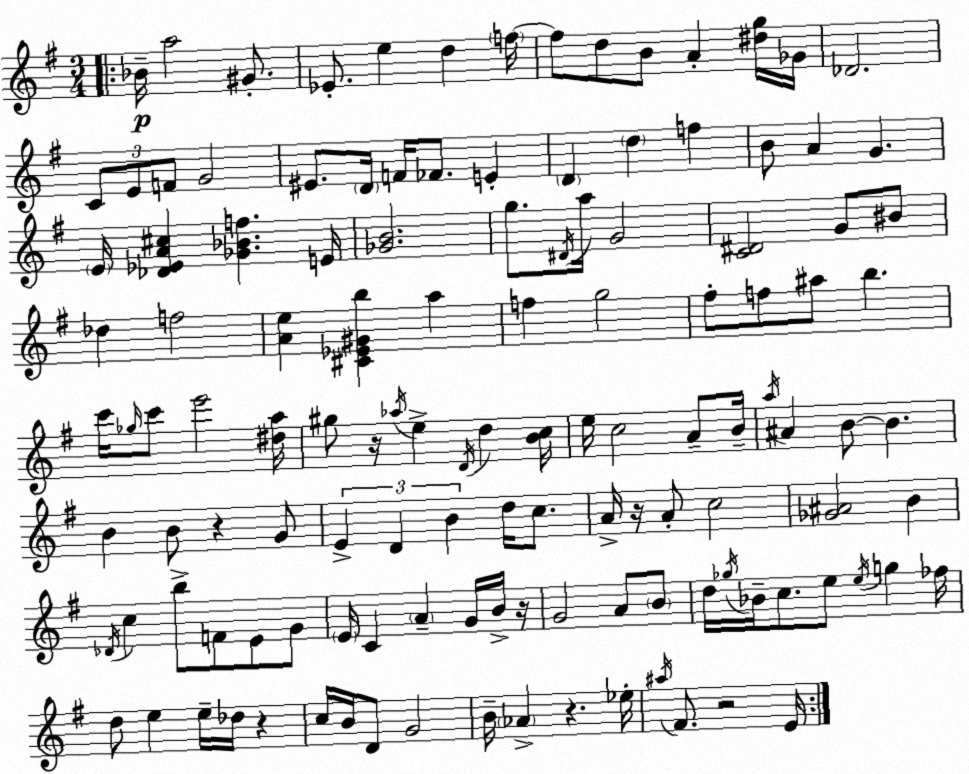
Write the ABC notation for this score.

X:1
T:
M:3/4
L:1/8
K:Em
|: !p!!tenuto!_B/2 a4 .^G3/2 | ._E3/2 =e2 d2 =f/2- | =f d B .A2 [^dg]/2 _G/2 | _D6 |
(3C E =F G4 | ^E3/2 D/2 =F/2 _F3/2 .=E2 | D2 d2 =f2 | B A2 G3 |
E/2 [_D_EA^c]2 [_G_B=f]3 =E/2 | [_GB]6 | g3/2 {/^D/2} a/2 G4 | [C^D]4 G ^B |
_d2 =f4 | [Ae]2 [^C_E^Gb]2 a2 | =f2 g4 | .f =f ^a b3 |
c'/2 {_g/2} c' e'4 [^da]/2 | ^g z/2 {/_a/2} !accent!e2 {/D/2} d2 [Bc]/2 | e/2 c4 !tenuto!A !tenuto!B/2 | {/a/2} ^A2 B- B3 |
B2 B z2 G | (3!accent!E2 D2 B2 d/2 c3/2 | !accent!A/2 z/2 .A c4 | [_G^A]4 B2 |
{/_D/2} c2 !accent!b =F E G | E/2 C2 !tenuto!A2 G/2 !accent!B/2 z/2 | G4 A B | d/2 {/_g/2} !tenuto!_B/2 c3/2 e {/e/2} =g2 _f/2 |
d e2 !tenuto!e/2 _d/2 z2 | c/2 B/2 D G4 | !tenuto!B/2 !accent!_A2 z3 ._e/2 | {/^a/2} F3/2 z4 E/2 :|